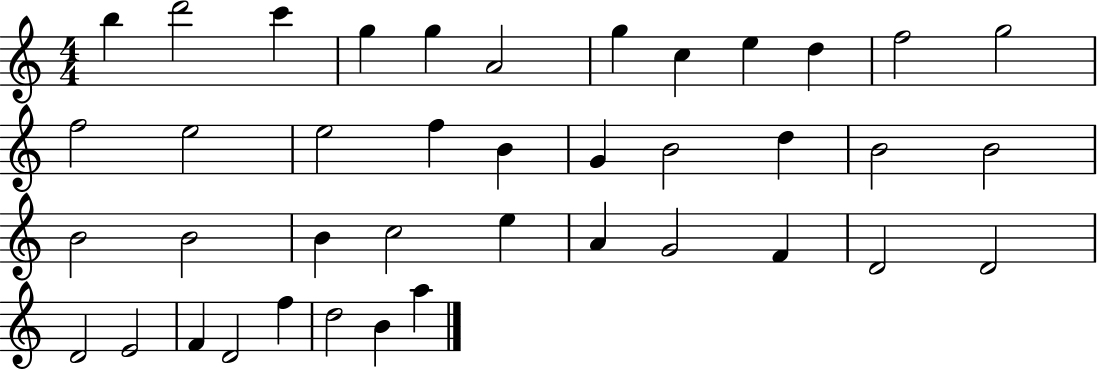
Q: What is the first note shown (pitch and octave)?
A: B5